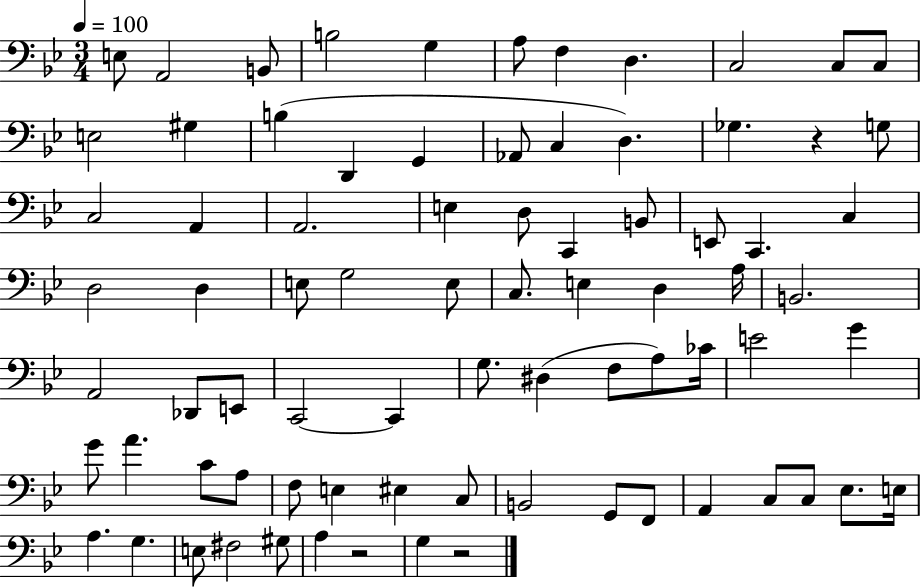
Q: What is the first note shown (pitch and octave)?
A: E3